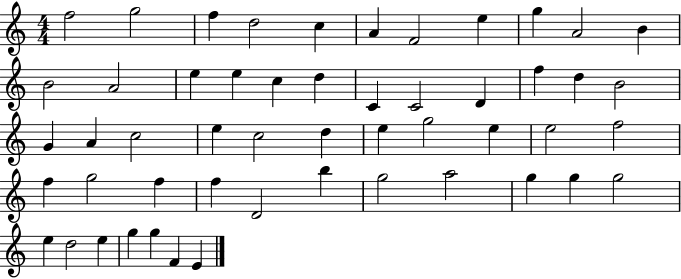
X:1
T:
M:4/4
L:1/8
K:C
f4 g4 | f2 d4 c2 | A2 F4 e2 | g2 A4 B2 |
B4 A4 | e2 e2 c2 d2 | C2 C4 D2 | f2 d2 B4 |
G2 A2 c4 | e2 c4 d2 | e2 g4 e2 | e4 f4 |
f2 g4 f2 | f2 D4 b2 | g4 a4 | g2 g2 g4 |
e2 d4 e2 | g2 g2 F2 E2 |]